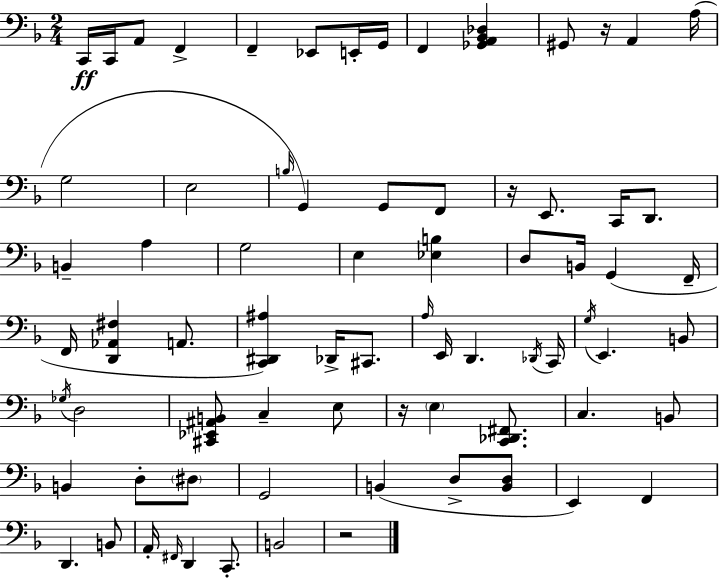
X:1
T:
M:2/4
L:1/8
K:Dm clef=bass
!ff!C,,/2 C,,/2 A,, !accent!F,,2 | !tenuto!F,,2 _E,, .=E,,/2 G,,/2 | F,,2 [_G,,A,,B,,_D,]2 | ^G,, z/2 A,,2 (A,/2 |
G,4 | E,4 | {=B,/2} G,,2) G,, F,, | z/2 E,,3/2 C,,/2 D,,3/2 |
!tenuto!=B,,2 A,2 | G,4 | E,2 [_E,=B,]2 | D, =B,,/2 (G,,2 !tenuto!F,,/2 |
F,,/2 [D,,_A,,^F,]2 =A,,3/2 | [C,,^D,,^A,]2) !accent!_D,,/2 ^C,,3/2 | {A,/2} E,,/2 D,,3 {/_D,,/2} C,,/2 | {/G,/2} E,,3 =B,, |
{/_G,/2} D,4 | [^C,,_E,,^A,,=B,,] !tenuto!=C,2 =E, | z/2 E,2 [C,,_D,,^F,,]3/2 | C,3 =B,, |
=B,,2 .D, ^D, | G,,4 | (=B,,2 !accent!D, [=B,,D,] | E,,2) F,,2 |
D,,3 =B,, | .A,,/2 {^F,,/2} D,,2 .C,,3/2 | =B,,4 | z4 |]